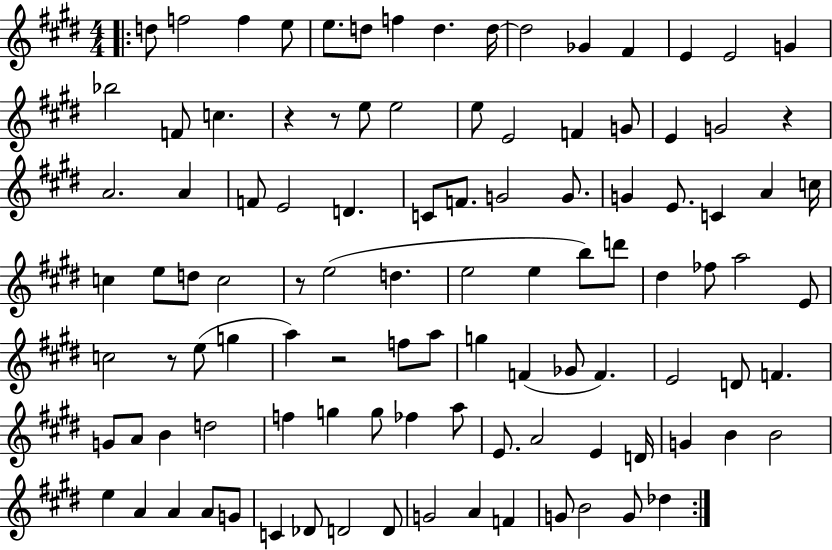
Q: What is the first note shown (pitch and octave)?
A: D5